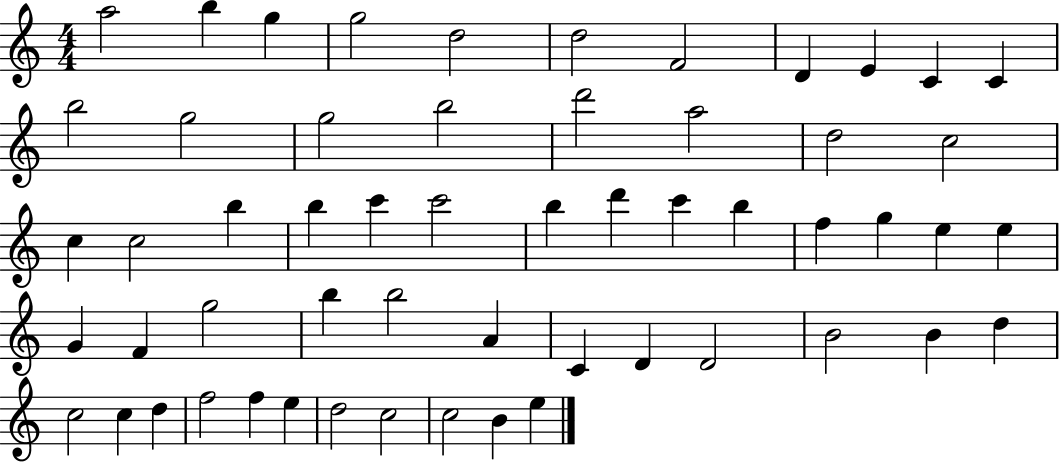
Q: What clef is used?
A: treble